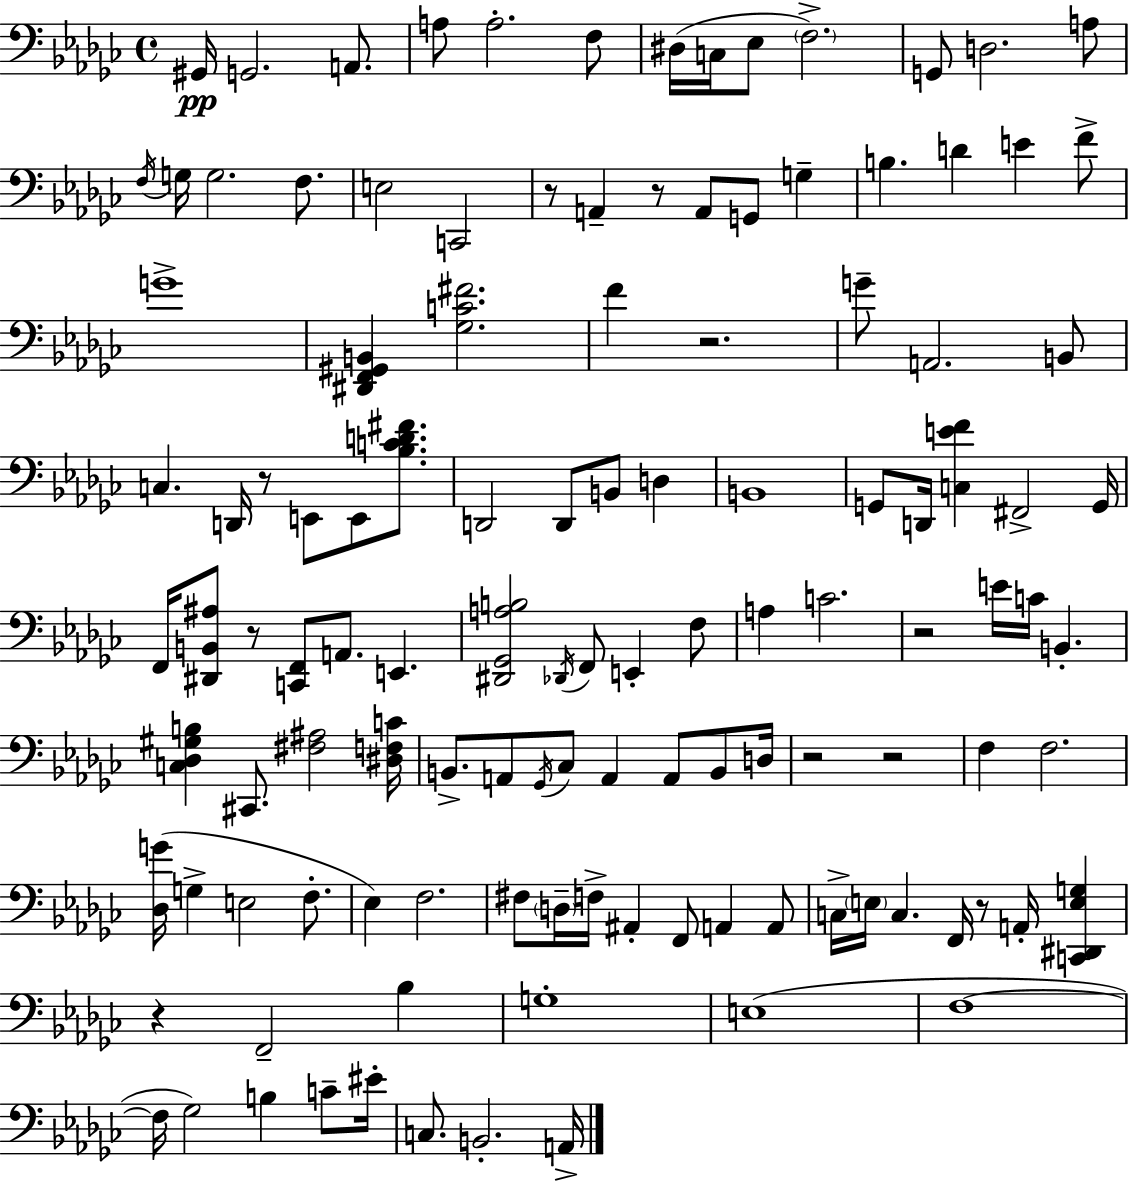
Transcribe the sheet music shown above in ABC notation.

X:1
T:
M:C
L:1/8
K:Ebm clef=bass
!pp!^G,,/2 =G,,6 =A,,3/2 | =A, .=A,6 F, | (^D,/2 =C,/2 E, !accent!F,6) | =G,, =D,6 =A, |
{/F,/2} =G,/2 =G,6 F,3/2 | =E,4 =C,,4 | z !tenuto!=A,,2 z =A,, =G,, !tenuto!=G,2 | =B,3 =D2 =E2 !accent!F |
!accent!=G8 | [^D,,F,,^G,,=B,,]2 [_G,=C^F]6 | F2 z6 | !tenuto!=G =A,,6 =B,, |
=C,3 =D,,/2 z =E,, =E,, [B,=C=D^F]3/2 | =D,,4 =D,, =B,, =D,2 | =B,,8 | =G,, =D,,/2 [=C,=EF]2 !accent!^F,,4 =G,,/2 |
F,,/2 [^D,,=B,,^A,] z [=C,,F,,] =A,,3/2 =E,,3 | [^D,,G,,=A,=B,]4 {/_D,,/2} F,, .=E,,2 F, | =A,2 =C6 | z4 =E/2 =C/2 .=B,,3 |
[=C,D,^G,=B,]2 ^C,,3/2 [^F,^A,]4 [^D,=F,=C]/2 | !accent!=B,,3/2 =A,, {/G,,/2} C, =A,,2 =A,, =B,, =D,/2 | z4 z4 | F,2 F,6 |
([D,=G]/2 !accent!=G,2 =E,4 .F,3/2 | E,2) F,6 | ^F, !tenuto!=D,/2 !accent!=F,/2 .^A,,2 =F,, =A,,2 =A,, | !accent!=C,/2 =E,/2 =C,3 F,,/2 z .=A,,/2 [=C,,^D,,=E,=G,]2 |
z2 !tenuto!F,,4 B,2 | .=G,8 | (=E,8 | F,8- |
F,/2 G,4) =B,2 !tenuto!=C .^E/2 | =C,3/2 .=B,,6 !accent!=A,,/2 |]